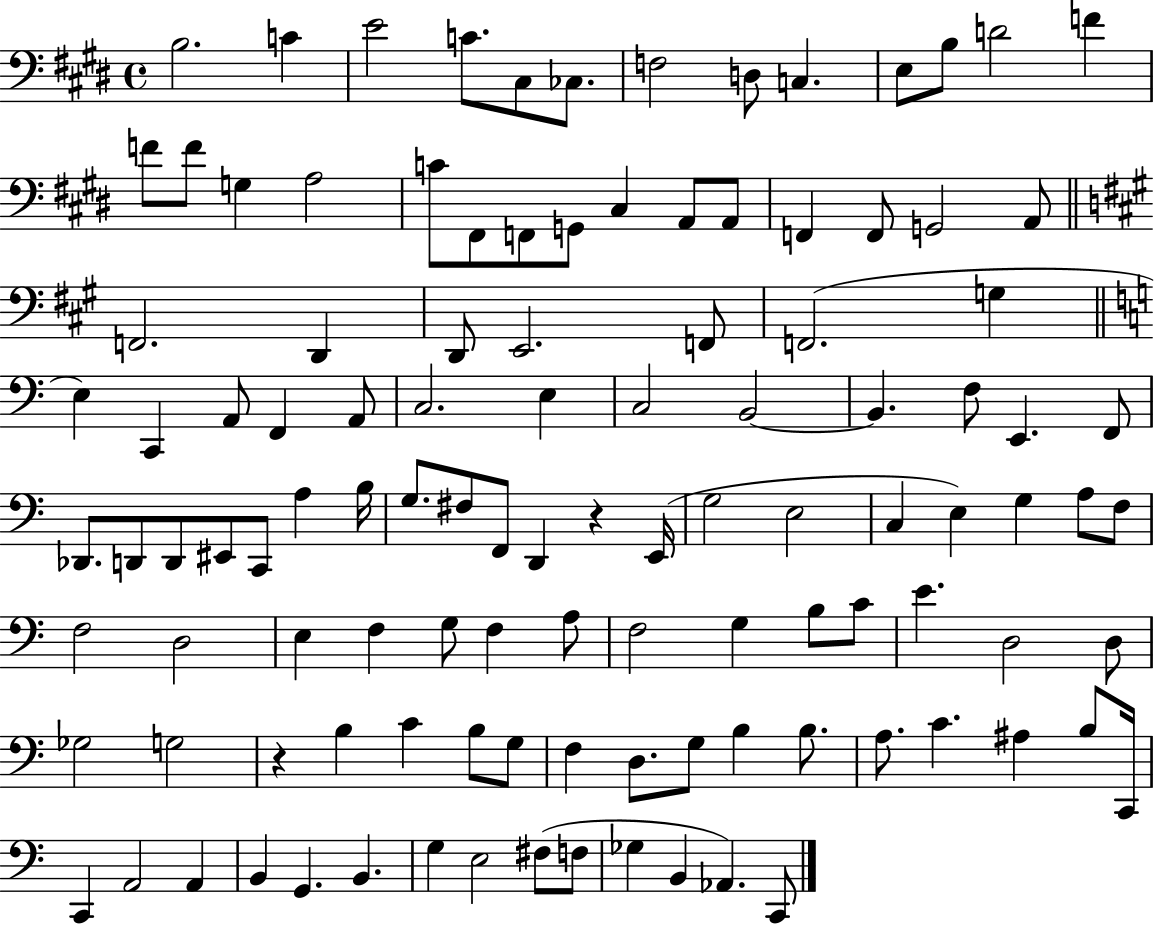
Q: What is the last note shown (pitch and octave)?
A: C2